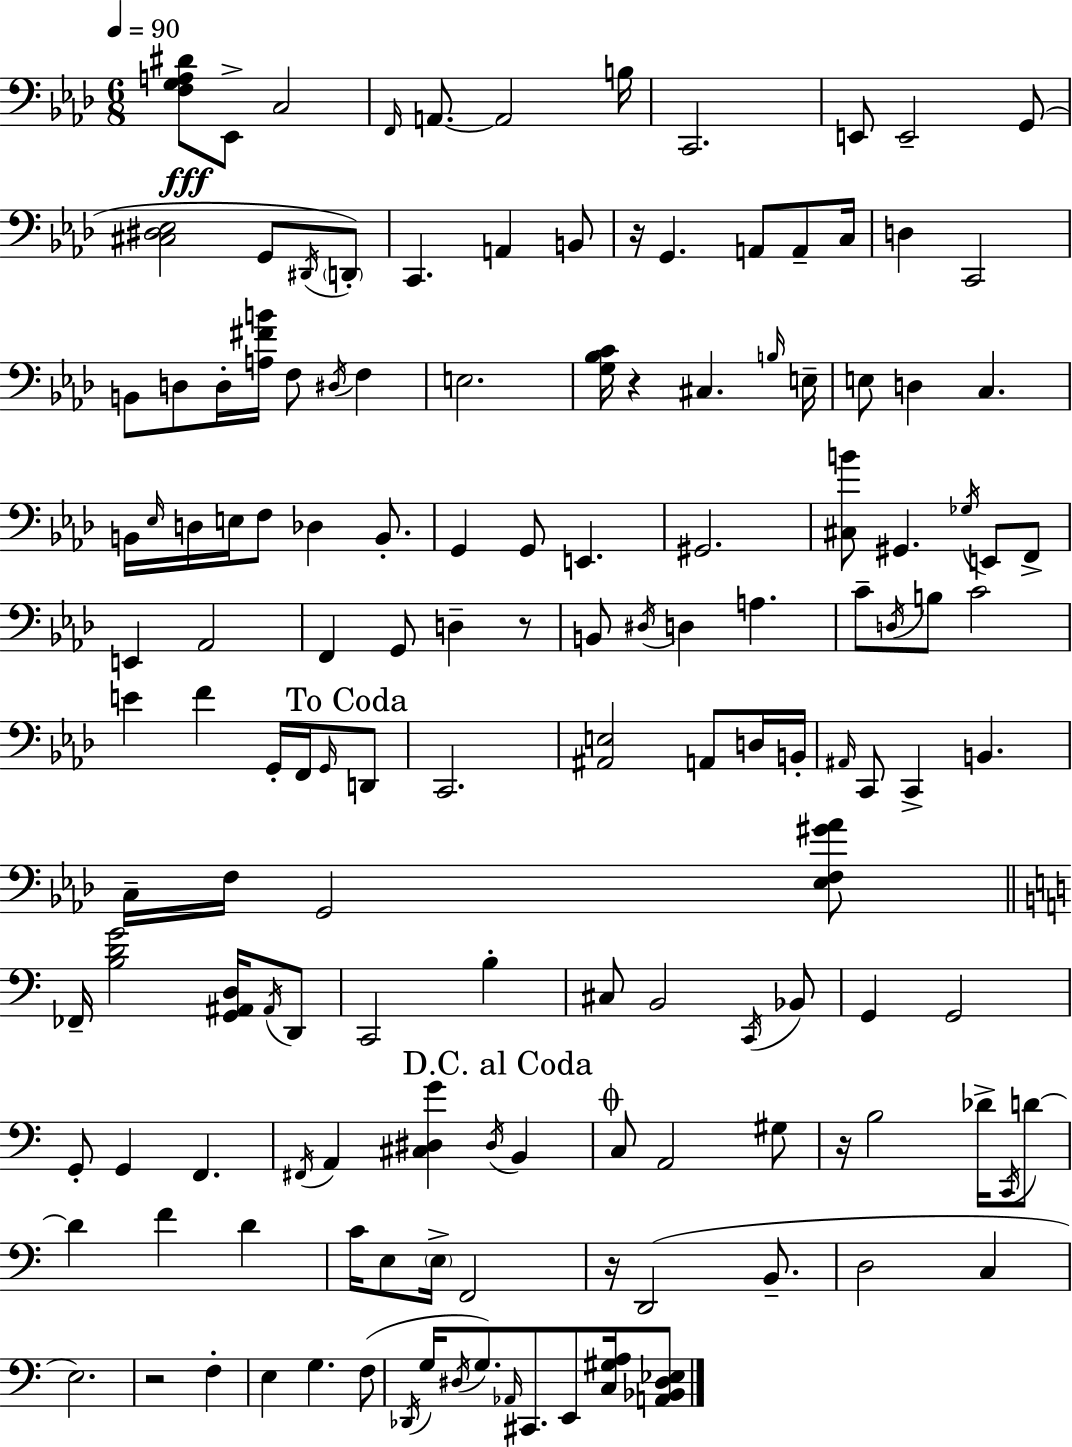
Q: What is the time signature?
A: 6/8